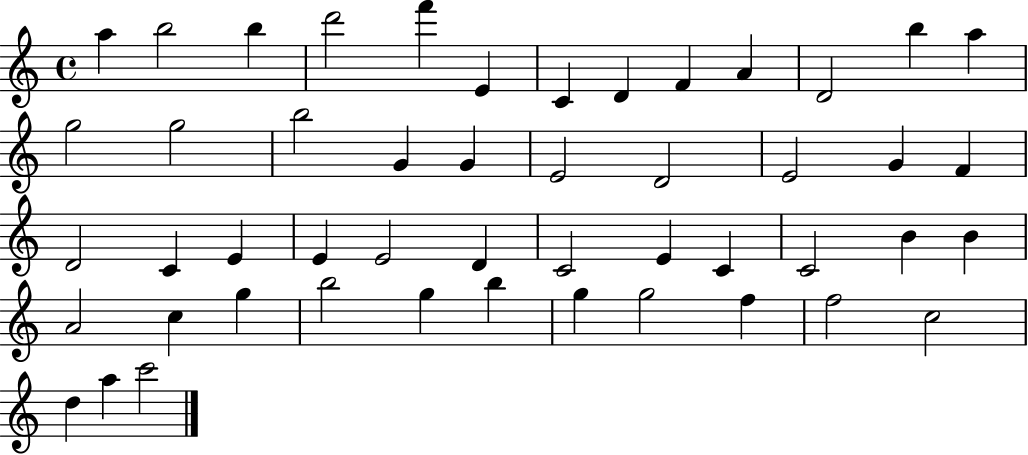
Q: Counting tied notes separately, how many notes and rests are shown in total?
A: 49